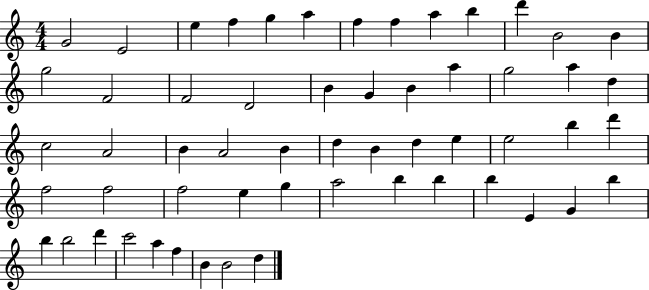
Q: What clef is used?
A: treble